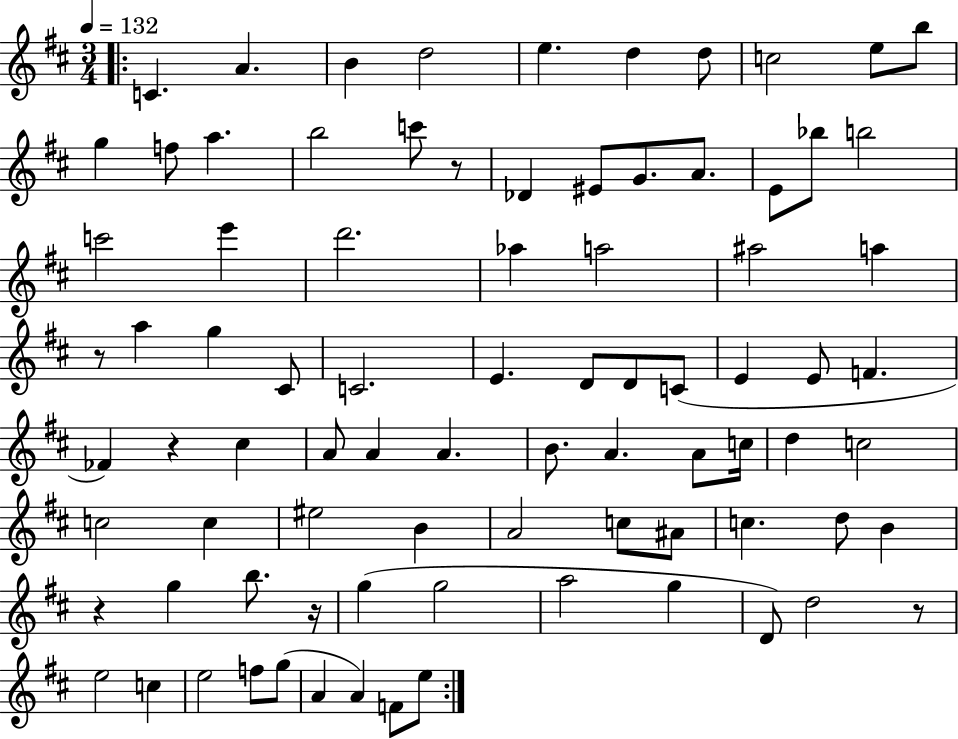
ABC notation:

X:1
T:
M:3/4
L:1/8
Q:1/4=132
K:D
|: =C3 A3 | B2 d4 | e3 d2 d | =c4 e b |
g2 =f a3 | b4 =c' z | _D2 ^E G3/2 A3/2 | E _b =b4 |
=c'4 e'2 | d'6 | _a2 =a4 | ^a4 =a2 |
z a2 g2 C | =C6 | E3 D D (=C | E2 E =F3 |
_F2) z2 c2 | A A2 A3 | B3/2 A3 A =c/2 | d2 =c4 |
=c4 =c2 | ^e4 B2 | A4 =c ^A | =c3 d B2 |
z2 g2 b3/2 z/2 | (g2 g4 | a4 g2 | D) d4 z |
e4 =c2 | e4 =f (g | A2 A2) =F e :|